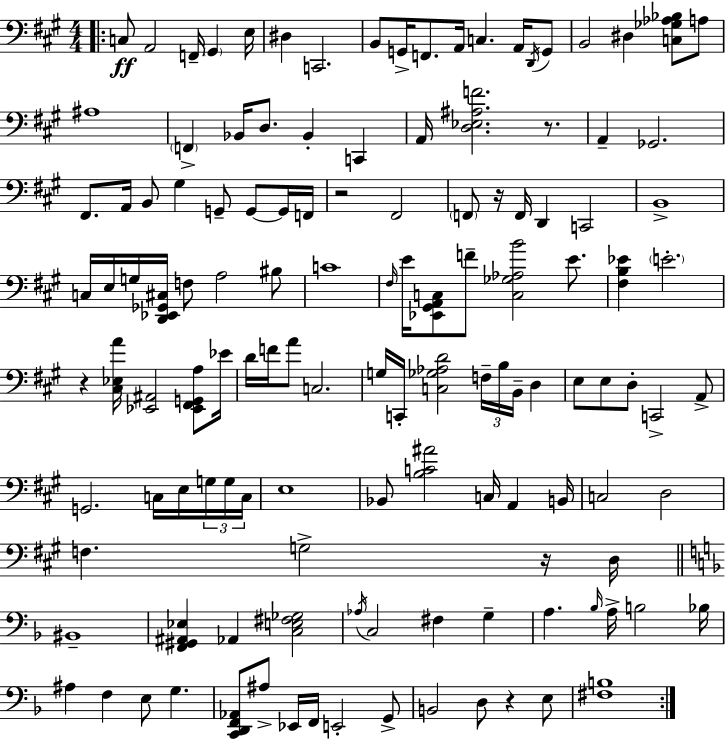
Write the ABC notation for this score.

X:1
T:
M:4/4
L:1/8
K:A clef=bass
|: !ff!=C, A,,4 !tenuto!=F,,/2 G,,2 E,/2 | ^D,2 =C,,6 | B,, !accent!=G,,/2 =F,,3/2 A,,/2 =C,3 A,,/2 {/D,,/2} =G,, | B,,4 ^D,2 [=C,_G,_A,_B,] =A, |
^A,8 | !accent!=F,,2 _B,,/2 D,3/2 ._B,,2 =C,,2 | A,,/2 [D,_E,^A,=F]6 z3/2 | !tenuto!A,,2 _G,,6 |
F,,3/2 A,,/2 B,, G,2 !tenuto!=G,, =G,,- =G,,/2 =F,,/2 | z4 F,,4 | =F,, z/2 =F,,/2 D,,2 =C,,4 | !accent!B,,8 |
=C,/2 E,/2 =G,/2 [D,,_E,,_G,,^C,]/2 =F, A,4 ^B, | =C8 | {F,/2} E/2 [_E,,G,,A,,=C,] !tenuto!=F [=C,_G,_A,B]4 =E3/2 | [F,B,_E]2 .=E6 |
z2 [C,_E,A]/2 [_E,,^A,,]4 [_E,,F,,=G,,=A,] _E/2 | D/2 =F/2 A =C,6 | =G,/2 .=C,,/2 [=C,_G,_A,D]4 (3!tenuto!=F,/2 B,/2 !tenuto!B,,/2 D,2 | E, E, .D, !accent!=C,,4 !accent!A,, |
=G,,6 =C,/2 E,/2 (3=G,/2 =G,/2 =C,/2 | E,8 | _B,, [=B,=C^A]4 =C,/2 =A,,2 =B,,/2 | =C,4 D,4 |
=F,3 !accent!=G,4 z/2 D,/2 ||
K:F clef=bass
!tenuto!^B,,8 | [F,,^G,,^A,,_E,]2 _A,,2 [C,=E,^F,_G,]4 | {/_A,/2} C,4 ^F,2 !tenuto!G,2 | A,3 {B,/2} !accent!A,/2 =B,4 _B,/2 |
^A,2 F,2 E, G,3 | [C,,D,,F,,_A,,] !accent!^A, _E,,/2 F,,/2 .=E,,4 !accent!G,, | =B,,4 D, z2 E, | [^F,=B,]8 :|